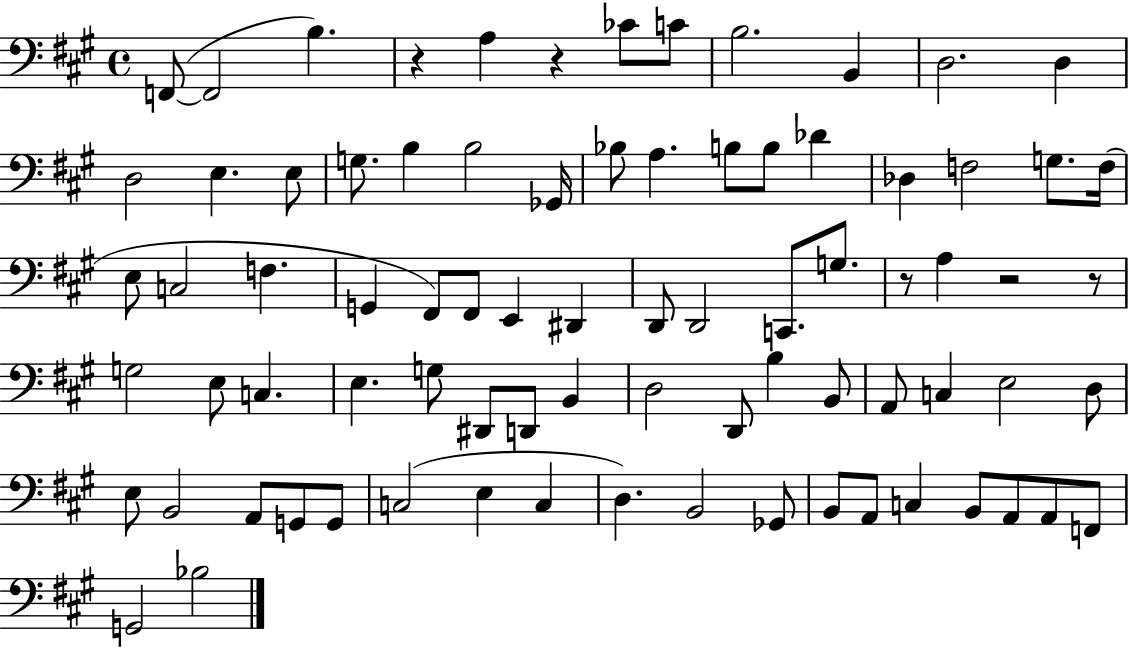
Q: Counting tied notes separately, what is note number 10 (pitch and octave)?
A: D3